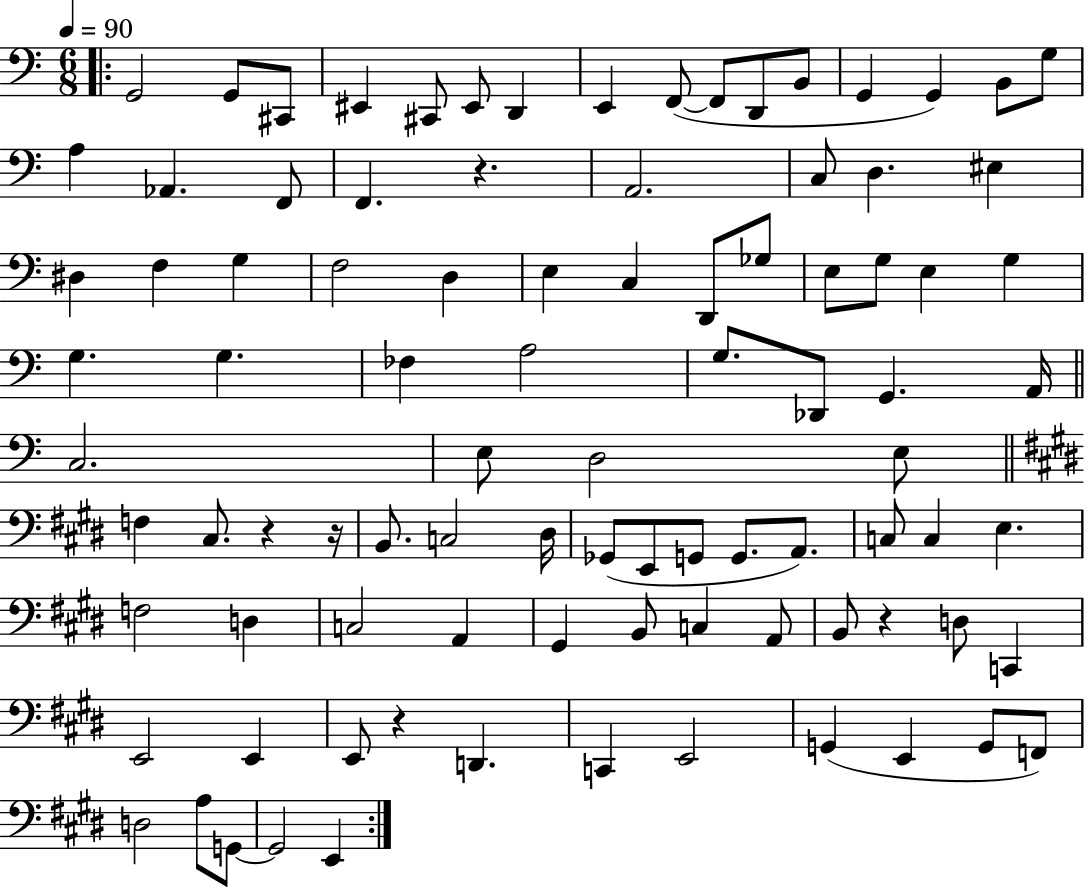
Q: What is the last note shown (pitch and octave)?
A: E2